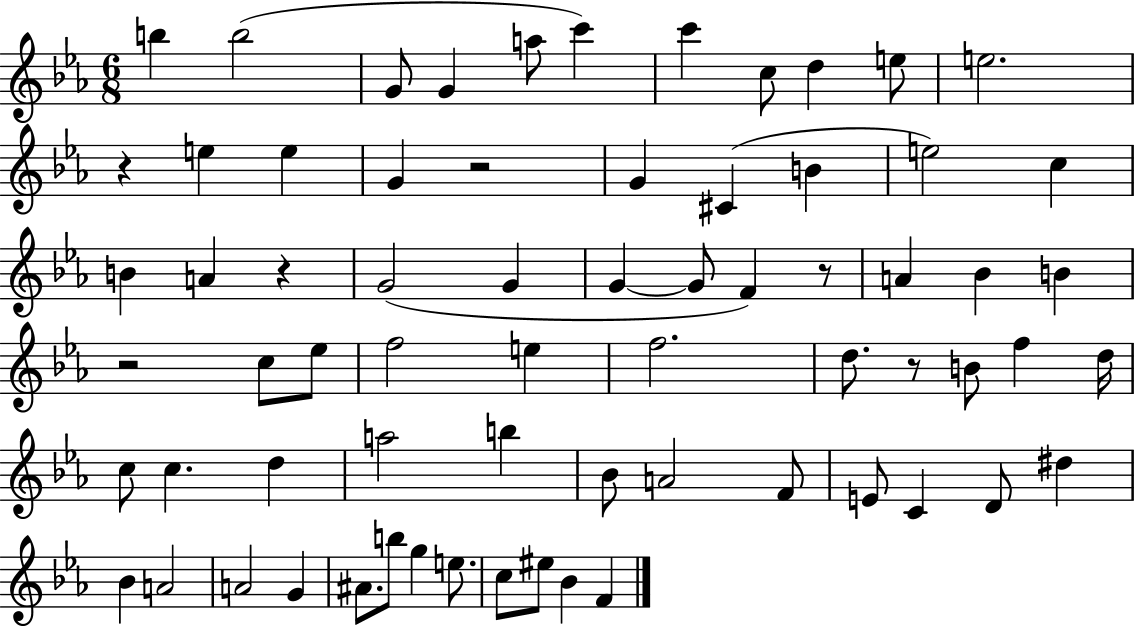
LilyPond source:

{
  \clef treble
  \numericTimeSignature
  \time 6/8
  \key ees \major
  b''4 b''2( | g'8 g'4 a''8 c'''4) | c'''4 c''8 d''4 e''8 | e''2. | \break r4 e''4 e''4 | g'4 r2 | g'4 cis'4( b'4 | e''2) c''4 | \break b'4 a'4 r4 | g'2( g'4 | g'4~ g'8 f'4) r8 | a'4 bes'4 b'4 | \break r2 c''8 ees''8 | f''2 e''4 | f''2. | d''8. r8 b'8 f''4 d''16 | \break c''8 c''4. d''4 | a''2 b''4 | bes'8 a'2 f'8 | e'8 c'4 d'8 dis''4 | \break bes'4 a'2 | a'2 g'4 | ais'8. b''8 g''4 e''8. | c''8 eis''8 bes'4 f'4 | \break \bar "|."
}